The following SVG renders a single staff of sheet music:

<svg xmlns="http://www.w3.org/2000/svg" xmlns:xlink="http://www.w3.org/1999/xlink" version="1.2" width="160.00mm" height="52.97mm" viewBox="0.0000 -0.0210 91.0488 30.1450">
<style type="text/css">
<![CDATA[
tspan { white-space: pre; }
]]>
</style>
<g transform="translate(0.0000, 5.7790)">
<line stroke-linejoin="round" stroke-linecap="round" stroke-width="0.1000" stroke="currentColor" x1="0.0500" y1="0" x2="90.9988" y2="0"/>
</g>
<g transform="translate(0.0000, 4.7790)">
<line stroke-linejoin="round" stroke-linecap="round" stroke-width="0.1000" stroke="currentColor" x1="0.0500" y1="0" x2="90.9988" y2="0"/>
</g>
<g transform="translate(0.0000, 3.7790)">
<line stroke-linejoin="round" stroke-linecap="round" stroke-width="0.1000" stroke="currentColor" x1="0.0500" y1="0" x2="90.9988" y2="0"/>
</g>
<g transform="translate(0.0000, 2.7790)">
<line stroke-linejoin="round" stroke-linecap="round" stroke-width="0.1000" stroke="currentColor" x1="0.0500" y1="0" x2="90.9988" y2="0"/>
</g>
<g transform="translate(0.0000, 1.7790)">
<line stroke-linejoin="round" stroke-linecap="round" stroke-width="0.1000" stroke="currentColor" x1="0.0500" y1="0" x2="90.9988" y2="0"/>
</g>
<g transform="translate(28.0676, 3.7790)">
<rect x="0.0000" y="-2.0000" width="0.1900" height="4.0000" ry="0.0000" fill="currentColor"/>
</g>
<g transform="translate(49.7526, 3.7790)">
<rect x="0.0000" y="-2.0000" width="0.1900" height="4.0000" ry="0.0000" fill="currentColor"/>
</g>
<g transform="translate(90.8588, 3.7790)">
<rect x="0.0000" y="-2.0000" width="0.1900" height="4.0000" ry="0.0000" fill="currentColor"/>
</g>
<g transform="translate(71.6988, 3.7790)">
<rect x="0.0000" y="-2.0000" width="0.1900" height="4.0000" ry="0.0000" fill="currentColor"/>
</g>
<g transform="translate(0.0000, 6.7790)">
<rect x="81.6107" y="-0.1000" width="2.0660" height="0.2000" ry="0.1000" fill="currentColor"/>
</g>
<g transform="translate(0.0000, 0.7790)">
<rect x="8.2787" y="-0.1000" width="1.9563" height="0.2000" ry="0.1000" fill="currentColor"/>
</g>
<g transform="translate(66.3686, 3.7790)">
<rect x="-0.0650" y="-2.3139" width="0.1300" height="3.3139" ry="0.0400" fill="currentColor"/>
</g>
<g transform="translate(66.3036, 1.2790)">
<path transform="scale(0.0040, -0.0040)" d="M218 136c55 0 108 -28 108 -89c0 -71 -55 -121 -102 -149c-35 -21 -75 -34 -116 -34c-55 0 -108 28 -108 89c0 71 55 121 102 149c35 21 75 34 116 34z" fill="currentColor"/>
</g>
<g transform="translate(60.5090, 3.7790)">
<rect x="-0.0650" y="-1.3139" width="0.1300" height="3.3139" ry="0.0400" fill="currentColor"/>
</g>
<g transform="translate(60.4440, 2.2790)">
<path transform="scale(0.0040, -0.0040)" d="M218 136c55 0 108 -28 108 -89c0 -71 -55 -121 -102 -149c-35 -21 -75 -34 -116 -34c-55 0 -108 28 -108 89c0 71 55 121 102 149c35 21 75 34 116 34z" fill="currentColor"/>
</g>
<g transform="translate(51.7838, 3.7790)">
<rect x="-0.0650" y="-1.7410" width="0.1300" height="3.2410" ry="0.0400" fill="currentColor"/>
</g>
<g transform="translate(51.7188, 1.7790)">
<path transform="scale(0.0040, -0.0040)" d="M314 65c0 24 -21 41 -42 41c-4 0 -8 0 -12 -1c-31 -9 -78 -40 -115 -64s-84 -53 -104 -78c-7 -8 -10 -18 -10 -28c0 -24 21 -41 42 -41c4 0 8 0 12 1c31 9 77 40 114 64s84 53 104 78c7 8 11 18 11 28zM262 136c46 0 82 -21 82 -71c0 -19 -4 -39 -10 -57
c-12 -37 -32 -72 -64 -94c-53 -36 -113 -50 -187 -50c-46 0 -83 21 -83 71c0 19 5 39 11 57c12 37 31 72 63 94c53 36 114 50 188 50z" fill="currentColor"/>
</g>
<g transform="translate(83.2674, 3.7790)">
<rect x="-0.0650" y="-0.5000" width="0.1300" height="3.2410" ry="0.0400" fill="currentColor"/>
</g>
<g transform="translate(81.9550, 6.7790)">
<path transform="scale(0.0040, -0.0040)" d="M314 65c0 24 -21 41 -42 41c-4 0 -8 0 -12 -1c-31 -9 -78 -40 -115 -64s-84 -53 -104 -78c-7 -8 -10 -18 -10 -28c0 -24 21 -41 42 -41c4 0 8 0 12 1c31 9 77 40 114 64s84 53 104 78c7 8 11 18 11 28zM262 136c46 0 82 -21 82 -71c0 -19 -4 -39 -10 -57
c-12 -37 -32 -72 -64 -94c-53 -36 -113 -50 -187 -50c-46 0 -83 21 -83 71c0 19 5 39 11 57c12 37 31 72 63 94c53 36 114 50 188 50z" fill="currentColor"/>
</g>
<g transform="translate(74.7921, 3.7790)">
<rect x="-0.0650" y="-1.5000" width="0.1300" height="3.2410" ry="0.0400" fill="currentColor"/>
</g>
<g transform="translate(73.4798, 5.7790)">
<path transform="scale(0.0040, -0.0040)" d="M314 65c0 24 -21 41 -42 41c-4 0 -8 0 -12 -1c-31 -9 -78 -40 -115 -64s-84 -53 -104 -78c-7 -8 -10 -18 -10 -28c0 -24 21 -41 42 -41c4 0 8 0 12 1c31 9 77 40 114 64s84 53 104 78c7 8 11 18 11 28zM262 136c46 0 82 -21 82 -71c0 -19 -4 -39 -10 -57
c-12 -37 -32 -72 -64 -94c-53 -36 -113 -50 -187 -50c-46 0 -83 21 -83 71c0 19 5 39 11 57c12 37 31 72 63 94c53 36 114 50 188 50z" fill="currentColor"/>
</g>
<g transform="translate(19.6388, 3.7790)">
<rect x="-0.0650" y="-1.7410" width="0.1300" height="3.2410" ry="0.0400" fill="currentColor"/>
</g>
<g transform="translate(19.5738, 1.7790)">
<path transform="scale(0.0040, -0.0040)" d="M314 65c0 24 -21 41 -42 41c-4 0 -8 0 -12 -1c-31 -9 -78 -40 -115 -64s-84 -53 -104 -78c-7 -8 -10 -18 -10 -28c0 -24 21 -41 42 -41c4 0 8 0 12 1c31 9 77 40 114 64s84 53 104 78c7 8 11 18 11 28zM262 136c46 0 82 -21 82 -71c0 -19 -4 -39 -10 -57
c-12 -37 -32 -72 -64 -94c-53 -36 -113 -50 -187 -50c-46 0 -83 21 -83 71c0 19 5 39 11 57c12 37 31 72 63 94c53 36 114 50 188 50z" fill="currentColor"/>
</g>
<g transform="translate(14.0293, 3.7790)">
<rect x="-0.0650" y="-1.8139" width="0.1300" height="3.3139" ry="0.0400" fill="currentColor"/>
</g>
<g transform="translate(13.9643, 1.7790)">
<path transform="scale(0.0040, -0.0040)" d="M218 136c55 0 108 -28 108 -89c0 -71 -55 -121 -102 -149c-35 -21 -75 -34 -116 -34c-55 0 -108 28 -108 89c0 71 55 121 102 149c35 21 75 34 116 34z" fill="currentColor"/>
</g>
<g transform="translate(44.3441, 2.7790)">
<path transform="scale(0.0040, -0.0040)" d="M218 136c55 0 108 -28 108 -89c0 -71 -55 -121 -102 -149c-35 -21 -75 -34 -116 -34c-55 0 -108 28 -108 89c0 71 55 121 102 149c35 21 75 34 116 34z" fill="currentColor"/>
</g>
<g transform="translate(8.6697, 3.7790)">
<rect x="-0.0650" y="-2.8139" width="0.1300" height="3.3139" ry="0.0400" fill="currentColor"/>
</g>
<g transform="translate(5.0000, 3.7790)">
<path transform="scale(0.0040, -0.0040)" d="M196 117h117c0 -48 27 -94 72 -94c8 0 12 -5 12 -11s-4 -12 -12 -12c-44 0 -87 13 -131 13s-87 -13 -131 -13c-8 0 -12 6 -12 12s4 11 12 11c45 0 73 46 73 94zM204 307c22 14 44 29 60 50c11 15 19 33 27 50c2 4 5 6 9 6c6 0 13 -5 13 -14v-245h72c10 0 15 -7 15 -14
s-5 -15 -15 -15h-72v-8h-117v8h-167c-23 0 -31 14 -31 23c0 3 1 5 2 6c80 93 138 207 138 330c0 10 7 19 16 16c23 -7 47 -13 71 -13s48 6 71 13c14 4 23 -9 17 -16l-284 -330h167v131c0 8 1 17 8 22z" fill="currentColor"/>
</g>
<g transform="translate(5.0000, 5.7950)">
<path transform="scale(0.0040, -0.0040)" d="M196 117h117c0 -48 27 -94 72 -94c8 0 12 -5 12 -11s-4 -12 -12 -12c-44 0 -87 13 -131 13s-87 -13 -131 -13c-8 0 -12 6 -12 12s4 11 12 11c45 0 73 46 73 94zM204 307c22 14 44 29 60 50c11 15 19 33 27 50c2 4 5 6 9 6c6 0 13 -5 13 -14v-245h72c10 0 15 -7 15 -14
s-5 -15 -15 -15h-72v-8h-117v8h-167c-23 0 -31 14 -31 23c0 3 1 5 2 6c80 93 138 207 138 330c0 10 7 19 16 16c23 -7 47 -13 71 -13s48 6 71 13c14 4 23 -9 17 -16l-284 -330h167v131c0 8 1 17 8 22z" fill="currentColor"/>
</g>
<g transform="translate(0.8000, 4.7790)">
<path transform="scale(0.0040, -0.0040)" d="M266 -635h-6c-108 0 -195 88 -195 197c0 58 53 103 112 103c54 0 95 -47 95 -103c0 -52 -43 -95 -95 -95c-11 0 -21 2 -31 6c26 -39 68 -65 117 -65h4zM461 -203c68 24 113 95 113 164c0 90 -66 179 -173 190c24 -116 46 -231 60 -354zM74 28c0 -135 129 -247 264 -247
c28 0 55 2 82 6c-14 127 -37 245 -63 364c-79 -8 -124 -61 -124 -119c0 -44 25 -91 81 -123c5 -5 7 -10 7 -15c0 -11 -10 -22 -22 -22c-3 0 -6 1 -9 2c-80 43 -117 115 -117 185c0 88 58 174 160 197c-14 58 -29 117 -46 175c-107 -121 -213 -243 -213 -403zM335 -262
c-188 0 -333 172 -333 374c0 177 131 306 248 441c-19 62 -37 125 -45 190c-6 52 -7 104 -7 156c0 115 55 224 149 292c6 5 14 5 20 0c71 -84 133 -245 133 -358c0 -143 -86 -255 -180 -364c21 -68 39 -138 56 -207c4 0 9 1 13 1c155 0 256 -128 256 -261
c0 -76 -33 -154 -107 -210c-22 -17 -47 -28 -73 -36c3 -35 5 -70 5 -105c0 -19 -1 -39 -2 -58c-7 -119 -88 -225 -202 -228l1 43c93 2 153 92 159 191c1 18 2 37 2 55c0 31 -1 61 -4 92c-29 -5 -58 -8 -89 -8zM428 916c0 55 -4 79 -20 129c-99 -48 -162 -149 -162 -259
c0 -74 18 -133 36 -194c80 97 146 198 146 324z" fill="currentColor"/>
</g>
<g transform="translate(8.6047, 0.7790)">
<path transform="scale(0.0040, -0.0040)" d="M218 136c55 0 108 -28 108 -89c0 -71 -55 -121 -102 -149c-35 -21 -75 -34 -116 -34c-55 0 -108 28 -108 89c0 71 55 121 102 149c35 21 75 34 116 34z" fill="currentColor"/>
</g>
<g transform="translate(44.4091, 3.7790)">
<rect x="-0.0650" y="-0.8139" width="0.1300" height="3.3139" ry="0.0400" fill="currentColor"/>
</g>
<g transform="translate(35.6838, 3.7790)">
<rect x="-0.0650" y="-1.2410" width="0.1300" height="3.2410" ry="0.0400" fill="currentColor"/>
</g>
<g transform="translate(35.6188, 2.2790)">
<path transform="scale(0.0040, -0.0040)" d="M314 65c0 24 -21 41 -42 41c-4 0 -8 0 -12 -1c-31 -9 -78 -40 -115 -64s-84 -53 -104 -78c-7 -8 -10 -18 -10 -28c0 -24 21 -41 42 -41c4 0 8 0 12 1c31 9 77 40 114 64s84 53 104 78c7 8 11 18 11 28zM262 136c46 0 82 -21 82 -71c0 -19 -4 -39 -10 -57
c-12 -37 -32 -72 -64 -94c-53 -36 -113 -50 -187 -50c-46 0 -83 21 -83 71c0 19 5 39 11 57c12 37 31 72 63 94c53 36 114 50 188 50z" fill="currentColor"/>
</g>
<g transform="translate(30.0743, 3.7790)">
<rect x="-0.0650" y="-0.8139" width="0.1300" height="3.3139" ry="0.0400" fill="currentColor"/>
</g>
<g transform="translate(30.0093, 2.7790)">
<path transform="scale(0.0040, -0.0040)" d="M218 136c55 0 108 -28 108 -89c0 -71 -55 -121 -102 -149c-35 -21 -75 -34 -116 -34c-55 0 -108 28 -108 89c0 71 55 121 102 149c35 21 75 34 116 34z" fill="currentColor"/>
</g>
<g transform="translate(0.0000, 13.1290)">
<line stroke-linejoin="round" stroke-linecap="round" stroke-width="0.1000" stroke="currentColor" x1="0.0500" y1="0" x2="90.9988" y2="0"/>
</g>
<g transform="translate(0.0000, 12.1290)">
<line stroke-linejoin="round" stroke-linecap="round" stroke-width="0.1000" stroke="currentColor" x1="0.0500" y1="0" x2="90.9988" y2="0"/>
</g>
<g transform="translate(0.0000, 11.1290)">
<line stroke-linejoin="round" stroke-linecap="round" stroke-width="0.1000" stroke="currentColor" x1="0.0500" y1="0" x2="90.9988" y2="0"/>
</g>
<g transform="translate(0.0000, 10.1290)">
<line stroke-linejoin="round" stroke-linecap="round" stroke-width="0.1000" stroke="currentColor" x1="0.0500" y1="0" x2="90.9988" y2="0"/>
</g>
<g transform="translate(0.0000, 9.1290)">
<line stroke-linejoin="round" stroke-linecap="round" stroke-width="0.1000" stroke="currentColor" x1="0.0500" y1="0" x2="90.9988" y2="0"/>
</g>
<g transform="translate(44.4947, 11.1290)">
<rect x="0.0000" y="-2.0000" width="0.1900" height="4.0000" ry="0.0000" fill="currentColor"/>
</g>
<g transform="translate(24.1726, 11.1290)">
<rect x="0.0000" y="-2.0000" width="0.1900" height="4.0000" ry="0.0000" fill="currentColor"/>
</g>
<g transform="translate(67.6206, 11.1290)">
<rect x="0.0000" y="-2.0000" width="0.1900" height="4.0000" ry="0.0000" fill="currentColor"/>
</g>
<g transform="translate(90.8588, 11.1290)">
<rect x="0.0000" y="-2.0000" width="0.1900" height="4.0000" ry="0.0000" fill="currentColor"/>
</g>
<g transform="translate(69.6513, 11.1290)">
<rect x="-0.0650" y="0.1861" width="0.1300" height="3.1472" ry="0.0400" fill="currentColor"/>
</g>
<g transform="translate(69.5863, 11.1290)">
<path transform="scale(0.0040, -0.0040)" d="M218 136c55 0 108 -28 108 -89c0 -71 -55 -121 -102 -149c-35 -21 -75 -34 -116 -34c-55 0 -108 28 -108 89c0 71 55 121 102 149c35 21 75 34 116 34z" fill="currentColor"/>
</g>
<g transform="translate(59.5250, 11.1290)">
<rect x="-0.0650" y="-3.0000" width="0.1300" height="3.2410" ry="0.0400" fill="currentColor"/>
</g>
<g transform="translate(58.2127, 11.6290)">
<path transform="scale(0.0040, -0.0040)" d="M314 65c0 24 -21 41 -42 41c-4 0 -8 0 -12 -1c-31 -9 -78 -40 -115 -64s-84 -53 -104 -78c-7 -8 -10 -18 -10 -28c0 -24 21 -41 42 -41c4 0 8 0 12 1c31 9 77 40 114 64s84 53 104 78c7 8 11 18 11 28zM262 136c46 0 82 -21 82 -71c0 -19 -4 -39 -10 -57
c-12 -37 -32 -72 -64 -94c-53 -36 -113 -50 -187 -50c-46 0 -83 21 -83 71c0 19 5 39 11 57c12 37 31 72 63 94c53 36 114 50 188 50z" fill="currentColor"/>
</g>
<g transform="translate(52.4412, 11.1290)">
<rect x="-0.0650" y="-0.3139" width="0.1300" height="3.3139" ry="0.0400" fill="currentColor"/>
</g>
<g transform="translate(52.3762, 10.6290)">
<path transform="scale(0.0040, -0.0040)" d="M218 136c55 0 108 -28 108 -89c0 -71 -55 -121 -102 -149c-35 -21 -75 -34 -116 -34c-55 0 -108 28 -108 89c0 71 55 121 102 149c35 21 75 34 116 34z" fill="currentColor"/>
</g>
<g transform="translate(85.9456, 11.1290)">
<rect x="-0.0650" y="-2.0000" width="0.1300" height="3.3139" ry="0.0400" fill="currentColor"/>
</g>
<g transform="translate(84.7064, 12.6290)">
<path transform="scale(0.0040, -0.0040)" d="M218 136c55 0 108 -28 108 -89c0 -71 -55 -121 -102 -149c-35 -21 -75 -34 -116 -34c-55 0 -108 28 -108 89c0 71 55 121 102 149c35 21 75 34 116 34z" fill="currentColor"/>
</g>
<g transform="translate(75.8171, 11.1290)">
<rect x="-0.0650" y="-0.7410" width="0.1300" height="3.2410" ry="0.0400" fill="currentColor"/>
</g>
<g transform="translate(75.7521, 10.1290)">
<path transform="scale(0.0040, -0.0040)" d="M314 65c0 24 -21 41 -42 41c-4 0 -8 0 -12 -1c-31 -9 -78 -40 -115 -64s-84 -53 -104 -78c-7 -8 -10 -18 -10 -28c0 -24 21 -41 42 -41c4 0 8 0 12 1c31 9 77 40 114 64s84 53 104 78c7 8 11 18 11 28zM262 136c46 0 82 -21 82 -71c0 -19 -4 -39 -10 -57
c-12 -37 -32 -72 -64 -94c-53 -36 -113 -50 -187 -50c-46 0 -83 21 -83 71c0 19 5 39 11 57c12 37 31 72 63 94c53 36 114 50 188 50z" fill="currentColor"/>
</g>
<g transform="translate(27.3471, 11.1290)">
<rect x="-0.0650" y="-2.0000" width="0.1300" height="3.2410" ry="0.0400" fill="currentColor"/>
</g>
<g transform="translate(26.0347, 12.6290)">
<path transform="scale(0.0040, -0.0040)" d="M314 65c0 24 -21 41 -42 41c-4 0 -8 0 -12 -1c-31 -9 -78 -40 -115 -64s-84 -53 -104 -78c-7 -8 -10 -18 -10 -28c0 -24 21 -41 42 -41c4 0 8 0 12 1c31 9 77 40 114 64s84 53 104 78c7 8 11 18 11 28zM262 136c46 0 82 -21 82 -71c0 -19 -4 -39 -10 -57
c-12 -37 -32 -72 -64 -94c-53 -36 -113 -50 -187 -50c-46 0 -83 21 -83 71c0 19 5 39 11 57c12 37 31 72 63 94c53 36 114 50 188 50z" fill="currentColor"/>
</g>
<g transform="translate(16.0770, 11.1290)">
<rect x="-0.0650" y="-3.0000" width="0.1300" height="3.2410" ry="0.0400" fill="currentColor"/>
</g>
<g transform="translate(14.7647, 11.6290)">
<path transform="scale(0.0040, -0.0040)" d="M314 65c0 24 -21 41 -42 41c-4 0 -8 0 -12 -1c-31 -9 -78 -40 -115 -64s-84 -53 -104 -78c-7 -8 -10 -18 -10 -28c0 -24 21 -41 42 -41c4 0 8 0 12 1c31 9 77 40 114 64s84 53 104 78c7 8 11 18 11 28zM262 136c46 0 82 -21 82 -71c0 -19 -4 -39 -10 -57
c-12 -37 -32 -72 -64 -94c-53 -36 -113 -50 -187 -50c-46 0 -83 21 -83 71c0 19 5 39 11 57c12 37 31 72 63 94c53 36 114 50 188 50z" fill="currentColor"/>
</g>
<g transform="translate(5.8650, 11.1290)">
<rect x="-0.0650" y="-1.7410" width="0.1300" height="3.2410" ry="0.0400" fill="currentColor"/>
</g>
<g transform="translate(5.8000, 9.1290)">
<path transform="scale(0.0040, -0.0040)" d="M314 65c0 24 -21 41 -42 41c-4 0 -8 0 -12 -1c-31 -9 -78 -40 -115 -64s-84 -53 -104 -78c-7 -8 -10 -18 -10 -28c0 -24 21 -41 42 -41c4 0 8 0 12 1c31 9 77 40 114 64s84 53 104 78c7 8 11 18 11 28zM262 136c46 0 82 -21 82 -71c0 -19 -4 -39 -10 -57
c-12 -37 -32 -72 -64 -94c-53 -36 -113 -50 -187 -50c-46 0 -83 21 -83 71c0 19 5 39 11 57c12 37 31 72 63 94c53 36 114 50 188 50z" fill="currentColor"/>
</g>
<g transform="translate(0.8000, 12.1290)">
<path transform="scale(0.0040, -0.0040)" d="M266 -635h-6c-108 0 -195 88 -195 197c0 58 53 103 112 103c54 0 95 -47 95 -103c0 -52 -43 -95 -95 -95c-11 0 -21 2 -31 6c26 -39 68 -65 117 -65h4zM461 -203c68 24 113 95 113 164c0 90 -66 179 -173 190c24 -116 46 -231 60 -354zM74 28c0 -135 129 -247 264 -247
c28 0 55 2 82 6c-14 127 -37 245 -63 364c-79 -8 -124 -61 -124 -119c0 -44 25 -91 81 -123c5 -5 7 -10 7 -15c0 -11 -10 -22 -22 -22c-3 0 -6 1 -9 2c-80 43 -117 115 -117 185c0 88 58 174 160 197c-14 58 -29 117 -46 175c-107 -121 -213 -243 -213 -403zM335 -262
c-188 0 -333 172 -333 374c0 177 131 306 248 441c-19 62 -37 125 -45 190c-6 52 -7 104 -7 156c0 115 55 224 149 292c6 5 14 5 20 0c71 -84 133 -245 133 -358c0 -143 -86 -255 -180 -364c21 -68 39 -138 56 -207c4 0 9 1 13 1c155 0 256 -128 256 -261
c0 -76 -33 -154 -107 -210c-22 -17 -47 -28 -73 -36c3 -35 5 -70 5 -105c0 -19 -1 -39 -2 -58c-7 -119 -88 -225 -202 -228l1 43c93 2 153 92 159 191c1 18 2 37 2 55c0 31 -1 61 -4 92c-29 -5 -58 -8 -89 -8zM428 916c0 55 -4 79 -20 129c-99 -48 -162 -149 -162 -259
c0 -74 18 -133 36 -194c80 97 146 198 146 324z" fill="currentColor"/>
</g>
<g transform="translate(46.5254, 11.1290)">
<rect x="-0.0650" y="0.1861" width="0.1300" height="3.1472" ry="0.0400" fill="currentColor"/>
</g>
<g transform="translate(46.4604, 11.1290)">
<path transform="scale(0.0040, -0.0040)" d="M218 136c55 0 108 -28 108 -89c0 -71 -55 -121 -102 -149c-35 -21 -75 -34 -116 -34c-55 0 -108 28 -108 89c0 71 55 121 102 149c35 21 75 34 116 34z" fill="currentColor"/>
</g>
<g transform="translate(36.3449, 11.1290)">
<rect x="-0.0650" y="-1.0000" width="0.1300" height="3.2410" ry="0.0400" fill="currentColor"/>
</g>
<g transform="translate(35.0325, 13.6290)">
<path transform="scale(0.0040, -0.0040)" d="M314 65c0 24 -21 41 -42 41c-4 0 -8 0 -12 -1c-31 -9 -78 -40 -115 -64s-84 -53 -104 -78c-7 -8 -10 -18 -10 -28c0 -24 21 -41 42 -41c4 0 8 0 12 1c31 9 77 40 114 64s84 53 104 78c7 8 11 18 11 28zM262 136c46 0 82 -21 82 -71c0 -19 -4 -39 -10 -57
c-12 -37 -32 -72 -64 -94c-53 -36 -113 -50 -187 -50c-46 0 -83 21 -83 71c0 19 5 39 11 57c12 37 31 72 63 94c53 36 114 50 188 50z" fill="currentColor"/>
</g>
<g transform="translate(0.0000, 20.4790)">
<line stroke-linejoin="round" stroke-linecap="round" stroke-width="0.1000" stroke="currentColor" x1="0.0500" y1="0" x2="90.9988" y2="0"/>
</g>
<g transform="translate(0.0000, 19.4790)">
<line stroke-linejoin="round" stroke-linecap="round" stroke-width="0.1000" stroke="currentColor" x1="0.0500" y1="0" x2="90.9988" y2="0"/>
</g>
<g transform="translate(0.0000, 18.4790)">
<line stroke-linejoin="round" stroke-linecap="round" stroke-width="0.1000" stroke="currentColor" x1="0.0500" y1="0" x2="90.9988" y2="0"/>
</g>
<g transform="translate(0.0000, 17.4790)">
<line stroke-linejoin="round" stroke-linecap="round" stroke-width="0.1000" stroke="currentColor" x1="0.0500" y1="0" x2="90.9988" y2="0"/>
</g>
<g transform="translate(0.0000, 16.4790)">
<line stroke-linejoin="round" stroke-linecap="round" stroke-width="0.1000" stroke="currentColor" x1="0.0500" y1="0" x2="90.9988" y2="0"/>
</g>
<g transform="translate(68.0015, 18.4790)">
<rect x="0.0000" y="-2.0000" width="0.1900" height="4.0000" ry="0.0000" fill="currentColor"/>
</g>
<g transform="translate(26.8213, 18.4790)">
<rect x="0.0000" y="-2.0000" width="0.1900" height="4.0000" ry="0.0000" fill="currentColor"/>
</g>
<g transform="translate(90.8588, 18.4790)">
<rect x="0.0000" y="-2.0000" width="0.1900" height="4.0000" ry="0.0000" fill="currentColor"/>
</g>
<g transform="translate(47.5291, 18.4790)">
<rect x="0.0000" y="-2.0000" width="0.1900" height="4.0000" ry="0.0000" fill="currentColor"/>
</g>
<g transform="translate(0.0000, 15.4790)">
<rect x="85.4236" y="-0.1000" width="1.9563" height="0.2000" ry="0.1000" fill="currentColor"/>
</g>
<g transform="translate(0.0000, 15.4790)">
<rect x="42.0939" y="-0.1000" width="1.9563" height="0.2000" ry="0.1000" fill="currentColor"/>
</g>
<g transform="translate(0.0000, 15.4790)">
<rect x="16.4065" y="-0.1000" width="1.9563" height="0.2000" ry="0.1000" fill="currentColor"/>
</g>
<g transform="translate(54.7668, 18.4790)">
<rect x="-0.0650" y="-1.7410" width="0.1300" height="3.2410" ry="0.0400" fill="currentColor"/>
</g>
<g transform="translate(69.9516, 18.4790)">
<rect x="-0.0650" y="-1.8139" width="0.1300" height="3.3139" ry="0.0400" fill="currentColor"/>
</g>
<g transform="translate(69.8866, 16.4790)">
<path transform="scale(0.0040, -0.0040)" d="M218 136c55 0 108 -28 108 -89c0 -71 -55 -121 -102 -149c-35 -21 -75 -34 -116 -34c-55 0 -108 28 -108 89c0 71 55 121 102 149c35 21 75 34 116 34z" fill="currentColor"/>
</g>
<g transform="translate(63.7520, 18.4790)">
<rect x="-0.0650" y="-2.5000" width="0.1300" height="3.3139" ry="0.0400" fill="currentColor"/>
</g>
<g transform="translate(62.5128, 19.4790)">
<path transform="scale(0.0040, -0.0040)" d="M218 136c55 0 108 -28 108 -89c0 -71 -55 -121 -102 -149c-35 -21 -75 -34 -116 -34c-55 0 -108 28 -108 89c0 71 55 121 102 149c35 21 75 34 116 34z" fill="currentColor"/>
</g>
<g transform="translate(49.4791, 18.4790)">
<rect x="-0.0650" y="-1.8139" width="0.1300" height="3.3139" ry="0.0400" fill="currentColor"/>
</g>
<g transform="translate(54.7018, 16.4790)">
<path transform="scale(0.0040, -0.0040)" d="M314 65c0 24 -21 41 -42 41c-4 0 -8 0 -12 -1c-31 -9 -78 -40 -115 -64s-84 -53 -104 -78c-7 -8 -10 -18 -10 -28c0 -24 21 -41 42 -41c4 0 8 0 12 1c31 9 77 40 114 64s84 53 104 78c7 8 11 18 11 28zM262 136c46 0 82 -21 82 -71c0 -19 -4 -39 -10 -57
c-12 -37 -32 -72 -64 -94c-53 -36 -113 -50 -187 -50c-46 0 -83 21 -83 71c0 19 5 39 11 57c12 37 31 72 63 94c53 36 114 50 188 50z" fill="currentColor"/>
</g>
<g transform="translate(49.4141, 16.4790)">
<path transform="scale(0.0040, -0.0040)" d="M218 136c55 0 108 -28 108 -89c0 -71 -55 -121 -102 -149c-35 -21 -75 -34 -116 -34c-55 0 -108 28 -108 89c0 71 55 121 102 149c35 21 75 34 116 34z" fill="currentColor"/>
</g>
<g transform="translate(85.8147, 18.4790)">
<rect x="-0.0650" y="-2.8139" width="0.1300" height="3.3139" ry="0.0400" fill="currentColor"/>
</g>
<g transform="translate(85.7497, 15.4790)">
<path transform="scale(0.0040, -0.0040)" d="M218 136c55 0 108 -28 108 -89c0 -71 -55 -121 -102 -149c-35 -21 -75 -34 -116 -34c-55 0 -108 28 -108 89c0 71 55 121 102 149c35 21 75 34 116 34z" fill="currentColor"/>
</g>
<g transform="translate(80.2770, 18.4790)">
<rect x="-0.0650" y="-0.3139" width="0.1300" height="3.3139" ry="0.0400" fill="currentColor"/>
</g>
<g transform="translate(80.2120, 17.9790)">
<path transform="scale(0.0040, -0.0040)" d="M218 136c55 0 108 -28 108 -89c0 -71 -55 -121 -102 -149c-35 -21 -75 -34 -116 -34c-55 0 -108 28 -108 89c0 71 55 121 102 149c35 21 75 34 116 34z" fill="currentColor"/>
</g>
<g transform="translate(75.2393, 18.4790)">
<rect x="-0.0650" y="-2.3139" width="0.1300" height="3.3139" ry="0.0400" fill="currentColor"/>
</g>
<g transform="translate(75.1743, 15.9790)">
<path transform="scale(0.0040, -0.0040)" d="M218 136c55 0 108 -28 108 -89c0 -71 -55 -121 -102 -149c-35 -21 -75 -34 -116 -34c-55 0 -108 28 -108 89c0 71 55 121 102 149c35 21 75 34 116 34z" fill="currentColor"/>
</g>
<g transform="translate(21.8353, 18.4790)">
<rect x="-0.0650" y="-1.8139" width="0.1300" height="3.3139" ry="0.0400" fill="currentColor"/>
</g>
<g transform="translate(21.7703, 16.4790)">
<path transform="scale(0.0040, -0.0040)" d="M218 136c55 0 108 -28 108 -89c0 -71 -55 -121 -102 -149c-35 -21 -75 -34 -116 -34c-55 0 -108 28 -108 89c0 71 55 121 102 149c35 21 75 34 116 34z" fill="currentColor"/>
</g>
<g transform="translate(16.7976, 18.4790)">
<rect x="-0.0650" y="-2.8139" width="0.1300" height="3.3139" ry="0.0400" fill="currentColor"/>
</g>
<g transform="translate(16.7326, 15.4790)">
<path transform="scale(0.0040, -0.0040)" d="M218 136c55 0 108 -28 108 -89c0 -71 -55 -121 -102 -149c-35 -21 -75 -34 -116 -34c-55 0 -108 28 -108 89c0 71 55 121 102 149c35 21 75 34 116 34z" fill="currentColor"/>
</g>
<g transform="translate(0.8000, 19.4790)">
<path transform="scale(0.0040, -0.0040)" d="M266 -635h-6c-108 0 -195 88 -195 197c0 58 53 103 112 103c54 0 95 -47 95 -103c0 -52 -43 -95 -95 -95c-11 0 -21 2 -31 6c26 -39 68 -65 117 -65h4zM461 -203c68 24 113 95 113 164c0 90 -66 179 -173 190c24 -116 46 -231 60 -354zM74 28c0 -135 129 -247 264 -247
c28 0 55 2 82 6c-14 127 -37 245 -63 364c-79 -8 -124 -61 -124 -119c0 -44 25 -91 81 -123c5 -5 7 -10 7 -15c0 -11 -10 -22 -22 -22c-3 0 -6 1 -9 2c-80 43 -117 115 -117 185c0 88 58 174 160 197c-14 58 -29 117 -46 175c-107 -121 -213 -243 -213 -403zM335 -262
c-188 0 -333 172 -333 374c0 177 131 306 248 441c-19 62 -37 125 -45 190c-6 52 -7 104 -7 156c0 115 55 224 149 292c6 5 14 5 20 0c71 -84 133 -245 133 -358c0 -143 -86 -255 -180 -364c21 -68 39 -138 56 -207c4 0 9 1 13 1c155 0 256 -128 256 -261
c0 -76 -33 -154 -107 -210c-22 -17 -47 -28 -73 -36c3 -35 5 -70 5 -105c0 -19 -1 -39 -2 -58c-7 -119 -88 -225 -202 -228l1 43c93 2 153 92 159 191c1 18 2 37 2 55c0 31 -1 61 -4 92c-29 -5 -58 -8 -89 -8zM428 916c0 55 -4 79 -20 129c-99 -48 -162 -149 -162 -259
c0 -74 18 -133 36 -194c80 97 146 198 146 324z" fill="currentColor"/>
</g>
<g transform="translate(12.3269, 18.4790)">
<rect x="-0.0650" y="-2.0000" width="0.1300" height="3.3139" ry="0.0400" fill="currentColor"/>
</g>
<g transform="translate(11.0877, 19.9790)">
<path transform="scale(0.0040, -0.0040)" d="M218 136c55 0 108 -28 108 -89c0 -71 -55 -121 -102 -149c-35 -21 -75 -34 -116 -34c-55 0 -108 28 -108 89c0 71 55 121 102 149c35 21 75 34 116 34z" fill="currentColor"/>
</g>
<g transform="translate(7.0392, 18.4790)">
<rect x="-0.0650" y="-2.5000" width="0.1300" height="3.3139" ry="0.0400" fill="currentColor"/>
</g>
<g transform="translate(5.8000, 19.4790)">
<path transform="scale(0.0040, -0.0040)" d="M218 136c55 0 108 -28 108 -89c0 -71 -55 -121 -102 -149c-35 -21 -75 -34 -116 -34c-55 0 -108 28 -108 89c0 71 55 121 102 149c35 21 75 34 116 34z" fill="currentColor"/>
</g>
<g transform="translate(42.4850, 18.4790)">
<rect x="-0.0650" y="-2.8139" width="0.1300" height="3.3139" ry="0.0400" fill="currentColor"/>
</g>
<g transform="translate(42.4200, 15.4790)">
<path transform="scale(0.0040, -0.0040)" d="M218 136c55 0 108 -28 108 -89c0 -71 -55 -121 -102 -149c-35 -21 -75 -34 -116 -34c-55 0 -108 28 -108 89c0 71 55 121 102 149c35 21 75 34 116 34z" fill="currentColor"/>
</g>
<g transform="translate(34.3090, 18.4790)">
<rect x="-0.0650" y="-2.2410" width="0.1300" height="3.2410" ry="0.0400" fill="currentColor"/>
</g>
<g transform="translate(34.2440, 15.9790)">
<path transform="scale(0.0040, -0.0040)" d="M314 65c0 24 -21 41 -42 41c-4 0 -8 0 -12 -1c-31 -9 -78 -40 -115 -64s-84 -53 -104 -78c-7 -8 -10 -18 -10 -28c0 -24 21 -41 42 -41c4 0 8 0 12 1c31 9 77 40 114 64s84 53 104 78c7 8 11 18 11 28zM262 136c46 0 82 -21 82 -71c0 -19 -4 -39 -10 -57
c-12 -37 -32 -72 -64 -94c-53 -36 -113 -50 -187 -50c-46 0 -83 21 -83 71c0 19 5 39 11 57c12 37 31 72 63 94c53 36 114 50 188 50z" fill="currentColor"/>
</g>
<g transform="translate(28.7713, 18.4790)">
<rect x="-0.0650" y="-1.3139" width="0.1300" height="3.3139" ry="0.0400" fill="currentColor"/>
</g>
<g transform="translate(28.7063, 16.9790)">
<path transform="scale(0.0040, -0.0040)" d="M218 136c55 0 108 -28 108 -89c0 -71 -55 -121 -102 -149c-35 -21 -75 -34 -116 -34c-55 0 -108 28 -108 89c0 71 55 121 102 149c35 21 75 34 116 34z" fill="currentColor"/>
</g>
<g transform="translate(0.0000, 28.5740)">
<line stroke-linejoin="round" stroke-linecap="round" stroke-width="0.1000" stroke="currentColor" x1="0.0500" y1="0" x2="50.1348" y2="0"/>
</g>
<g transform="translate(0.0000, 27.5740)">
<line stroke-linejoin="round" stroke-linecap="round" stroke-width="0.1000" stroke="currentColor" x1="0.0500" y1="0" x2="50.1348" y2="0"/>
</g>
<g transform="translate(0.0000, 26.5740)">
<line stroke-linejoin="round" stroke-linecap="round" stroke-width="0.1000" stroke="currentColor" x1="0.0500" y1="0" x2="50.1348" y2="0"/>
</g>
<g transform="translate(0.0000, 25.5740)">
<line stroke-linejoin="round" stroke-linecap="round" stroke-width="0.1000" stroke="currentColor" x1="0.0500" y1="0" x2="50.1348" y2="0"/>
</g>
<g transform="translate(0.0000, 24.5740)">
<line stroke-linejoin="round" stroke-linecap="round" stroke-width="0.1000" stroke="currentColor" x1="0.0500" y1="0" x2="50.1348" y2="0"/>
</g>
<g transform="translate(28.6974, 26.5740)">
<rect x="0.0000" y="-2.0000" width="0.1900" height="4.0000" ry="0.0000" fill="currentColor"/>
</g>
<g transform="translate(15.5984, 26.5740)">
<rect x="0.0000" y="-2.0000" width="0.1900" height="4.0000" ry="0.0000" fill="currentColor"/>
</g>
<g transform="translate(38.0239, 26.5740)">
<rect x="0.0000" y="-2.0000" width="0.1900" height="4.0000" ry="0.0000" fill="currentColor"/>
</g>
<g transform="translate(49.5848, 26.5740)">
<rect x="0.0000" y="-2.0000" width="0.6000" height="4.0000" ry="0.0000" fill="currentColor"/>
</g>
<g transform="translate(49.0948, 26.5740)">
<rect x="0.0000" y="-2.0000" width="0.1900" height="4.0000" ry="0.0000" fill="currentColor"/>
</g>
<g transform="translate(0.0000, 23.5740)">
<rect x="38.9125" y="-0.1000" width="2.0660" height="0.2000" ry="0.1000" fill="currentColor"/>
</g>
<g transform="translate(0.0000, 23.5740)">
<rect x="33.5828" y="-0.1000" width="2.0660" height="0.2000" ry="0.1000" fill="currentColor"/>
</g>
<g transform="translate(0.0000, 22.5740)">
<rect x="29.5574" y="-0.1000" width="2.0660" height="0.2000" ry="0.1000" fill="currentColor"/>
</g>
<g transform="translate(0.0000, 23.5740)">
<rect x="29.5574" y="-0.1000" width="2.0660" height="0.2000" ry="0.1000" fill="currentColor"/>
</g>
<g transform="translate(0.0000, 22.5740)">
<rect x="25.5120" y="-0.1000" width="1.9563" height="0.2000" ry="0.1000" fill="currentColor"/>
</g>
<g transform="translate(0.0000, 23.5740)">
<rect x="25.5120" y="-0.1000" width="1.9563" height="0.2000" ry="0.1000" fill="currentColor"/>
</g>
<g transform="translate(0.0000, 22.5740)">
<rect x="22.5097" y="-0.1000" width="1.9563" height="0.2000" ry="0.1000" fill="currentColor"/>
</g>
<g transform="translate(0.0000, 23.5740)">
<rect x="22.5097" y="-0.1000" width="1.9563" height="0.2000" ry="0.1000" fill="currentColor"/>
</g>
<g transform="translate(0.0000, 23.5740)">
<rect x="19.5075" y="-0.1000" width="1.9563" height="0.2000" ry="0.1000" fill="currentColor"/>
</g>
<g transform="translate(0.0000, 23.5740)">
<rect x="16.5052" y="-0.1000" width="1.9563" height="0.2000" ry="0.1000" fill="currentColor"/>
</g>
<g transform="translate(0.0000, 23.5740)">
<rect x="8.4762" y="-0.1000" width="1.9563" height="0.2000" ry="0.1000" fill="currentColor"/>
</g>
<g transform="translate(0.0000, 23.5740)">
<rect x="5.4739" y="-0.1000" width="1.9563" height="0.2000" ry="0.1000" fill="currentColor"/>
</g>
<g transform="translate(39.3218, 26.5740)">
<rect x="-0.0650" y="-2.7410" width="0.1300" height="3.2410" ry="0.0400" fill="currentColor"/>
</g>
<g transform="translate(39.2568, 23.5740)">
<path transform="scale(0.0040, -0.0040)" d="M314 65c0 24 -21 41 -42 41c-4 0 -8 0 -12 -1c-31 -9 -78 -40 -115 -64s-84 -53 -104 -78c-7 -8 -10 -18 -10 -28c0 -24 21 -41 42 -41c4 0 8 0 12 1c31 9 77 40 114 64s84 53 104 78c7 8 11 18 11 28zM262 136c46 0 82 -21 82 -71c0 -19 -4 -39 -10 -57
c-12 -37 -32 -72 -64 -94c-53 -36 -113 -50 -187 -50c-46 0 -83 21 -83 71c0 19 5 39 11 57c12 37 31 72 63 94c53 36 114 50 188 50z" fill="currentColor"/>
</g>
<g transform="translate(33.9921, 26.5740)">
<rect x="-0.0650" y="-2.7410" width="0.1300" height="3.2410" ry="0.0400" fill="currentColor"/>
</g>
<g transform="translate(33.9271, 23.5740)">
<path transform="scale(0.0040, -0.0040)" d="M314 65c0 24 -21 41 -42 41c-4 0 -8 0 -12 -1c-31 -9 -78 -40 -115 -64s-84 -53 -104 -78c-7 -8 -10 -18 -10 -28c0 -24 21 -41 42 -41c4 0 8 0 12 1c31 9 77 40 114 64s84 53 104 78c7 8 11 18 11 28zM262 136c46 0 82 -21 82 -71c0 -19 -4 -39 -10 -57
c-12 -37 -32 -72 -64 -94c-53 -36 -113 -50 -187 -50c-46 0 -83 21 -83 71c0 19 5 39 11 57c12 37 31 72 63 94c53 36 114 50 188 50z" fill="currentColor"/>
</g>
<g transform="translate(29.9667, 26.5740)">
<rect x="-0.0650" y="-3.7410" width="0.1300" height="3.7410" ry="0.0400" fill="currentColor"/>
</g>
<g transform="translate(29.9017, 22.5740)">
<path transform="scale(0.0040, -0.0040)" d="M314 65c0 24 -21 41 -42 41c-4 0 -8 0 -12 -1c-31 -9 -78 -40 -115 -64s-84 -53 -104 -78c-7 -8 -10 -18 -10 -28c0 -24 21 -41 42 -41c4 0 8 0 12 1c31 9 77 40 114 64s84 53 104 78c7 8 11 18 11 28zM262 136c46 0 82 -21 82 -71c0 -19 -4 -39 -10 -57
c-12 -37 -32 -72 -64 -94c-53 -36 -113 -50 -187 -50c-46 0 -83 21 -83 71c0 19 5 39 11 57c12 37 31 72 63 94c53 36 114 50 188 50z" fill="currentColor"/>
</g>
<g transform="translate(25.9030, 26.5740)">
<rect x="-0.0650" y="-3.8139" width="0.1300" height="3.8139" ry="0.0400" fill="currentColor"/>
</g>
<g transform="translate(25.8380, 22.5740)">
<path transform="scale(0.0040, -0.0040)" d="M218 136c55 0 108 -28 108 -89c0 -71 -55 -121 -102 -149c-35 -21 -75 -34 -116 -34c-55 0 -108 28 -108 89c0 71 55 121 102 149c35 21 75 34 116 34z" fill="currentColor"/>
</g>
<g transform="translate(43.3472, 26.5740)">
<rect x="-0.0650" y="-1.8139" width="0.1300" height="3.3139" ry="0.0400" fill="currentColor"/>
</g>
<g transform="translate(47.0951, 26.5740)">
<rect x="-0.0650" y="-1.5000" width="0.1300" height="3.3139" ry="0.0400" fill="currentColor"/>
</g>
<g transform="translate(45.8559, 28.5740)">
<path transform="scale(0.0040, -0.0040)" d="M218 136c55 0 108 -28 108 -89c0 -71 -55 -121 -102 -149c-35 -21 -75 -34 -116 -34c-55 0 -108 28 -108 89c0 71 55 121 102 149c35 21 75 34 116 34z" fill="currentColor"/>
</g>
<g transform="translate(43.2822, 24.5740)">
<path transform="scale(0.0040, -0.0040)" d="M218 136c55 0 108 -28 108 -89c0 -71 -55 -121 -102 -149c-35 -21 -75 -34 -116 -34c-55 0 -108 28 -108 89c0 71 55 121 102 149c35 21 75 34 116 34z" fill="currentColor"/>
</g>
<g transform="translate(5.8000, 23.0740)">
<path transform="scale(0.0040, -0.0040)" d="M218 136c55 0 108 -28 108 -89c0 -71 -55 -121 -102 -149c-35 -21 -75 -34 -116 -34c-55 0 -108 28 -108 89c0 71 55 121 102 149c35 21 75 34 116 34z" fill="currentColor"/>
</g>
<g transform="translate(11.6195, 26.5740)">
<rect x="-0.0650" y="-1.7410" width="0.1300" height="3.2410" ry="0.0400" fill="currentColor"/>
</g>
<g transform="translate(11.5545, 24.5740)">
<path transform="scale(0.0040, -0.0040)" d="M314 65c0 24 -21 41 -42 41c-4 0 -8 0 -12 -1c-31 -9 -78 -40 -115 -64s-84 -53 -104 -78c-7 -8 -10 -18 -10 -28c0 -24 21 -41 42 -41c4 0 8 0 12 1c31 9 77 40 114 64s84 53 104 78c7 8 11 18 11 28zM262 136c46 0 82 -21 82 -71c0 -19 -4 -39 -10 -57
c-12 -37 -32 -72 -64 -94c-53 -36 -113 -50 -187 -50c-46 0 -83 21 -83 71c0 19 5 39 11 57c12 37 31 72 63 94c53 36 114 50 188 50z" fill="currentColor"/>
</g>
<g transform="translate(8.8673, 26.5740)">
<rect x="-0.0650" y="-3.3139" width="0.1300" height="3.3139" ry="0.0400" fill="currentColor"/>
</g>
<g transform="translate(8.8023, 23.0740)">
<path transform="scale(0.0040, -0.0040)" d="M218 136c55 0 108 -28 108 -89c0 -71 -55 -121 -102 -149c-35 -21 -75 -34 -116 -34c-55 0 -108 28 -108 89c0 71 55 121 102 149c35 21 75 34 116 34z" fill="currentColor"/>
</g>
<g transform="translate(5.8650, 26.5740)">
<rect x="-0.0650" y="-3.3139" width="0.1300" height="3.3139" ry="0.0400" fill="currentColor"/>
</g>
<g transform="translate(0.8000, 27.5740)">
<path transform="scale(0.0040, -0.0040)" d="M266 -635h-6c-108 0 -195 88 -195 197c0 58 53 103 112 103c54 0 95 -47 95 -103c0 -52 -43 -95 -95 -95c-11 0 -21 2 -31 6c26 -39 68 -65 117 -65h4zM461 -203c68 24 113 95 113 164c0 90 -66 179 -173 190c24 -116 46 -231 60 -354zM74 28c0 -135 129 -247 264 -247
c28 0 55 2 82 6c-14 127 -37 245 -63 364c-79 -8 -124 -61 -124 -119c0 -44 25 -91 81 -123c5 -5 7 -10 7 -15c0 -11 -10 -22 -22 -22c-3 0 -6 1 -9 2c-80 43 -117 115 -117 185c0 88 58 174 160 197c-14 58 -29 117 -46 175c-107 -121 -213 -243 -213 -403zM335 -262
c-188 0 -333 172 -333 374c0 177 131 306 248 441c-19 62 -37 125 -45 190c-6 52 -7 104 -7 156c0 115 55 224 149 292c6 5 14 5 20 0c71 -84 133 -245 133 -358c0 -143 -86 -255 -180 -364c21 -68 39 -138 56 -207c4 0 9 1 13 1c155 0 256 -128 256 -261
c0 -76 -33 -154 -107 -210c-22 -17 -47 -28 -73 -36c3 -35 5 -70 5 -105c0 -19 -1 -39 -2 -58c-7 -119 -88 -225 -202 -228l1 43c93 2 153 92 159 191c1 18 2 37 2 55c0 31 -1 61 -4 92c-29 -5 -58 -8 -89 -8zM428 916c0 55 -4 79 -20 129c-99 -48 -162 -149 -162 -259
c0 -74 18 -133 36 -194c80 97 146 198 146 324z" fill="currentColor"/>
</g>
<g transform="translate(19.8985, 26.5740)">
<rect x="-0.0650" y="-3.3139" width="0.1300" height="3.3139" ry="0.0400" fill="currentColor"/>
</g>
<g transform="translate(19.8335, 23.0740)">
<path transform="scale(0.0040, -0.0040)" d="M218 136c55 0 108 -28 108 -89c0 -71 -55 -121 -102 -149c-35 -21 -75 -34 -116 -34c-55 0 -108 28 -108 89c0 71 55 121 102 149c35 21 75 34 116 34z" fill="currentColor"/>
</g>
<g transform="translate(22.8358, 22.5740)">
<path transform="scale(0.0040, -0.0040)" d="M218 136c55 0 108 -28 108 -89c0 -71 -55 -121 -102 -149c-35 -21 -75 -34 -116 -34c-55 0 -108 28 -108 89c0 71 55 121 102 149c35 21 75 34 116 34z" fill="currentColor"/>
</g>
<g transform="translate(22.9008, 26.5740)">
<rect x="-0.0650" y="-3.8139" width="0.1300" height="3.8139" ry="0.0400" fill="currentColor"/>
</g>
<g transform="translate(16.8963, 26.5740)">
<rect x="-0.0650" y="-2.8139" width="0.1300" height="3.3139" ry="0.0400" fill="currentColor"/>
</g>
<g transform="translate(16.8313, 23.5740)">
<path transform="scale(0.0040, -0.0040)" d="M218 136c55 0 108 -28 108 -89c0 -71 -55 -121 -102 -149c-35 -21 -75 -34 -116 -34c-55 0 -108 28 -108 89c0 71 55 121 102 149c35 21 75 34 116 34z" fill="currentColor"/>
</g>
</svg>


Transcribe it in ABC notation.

X:1
T:
M:4/4
L:1/8
K:C
a2 f2 f4 | d2 e4 d2 | f4 e2 g2 | E4 C4 |
f4 A4 | F4 D4 | B2 c2 A4 | B2 d4 F2 |
G2 F2 a2 f2 | e2 g4 a2 | f2 f4 G2 | f2 g2 c2 a2 |
b2 b2 f4 | a2 b2 c'2 c'2 | c'4 a4 | a4 f2 E2 |]